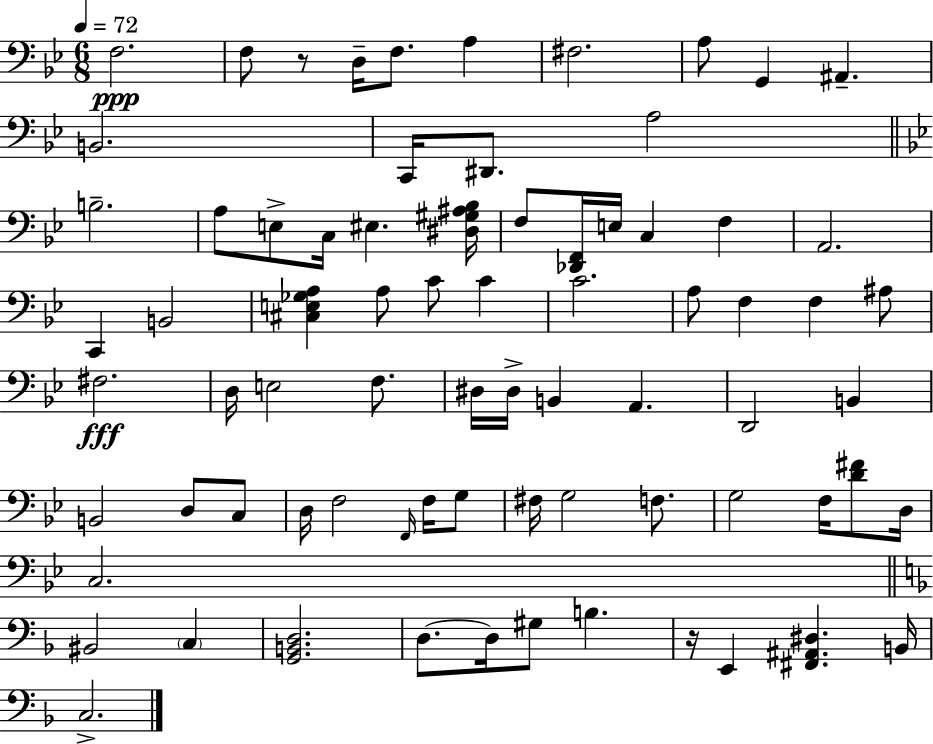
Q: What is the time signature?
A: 6/8